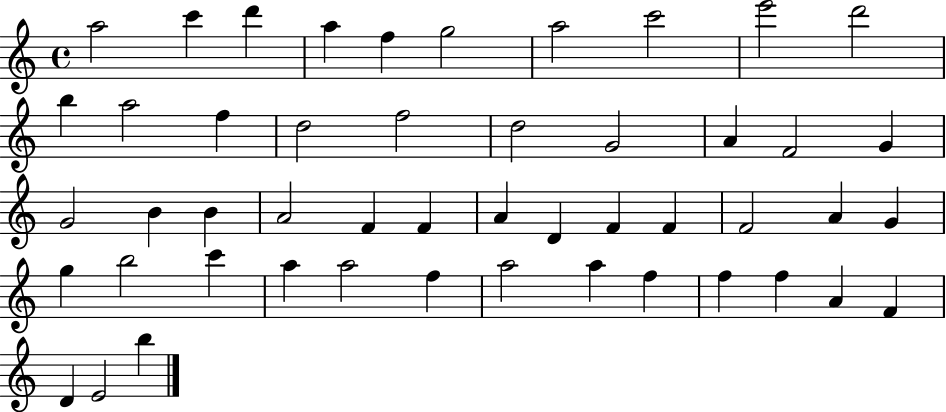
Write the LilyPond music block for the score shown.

{
  \clef treble
  \time 4/4
  \defaultTimeSignature
  \key c \major
  a''2 c'''4 d'''4 | a''4 f''4 g''2 | a''2 c'''2 | e'''2 d'''2 | \break b''4 a''2 f''4 | d''2 f''2 | d''2 g'2 | a'4 f'2 g'4 | \break g'2 b'4 b'4 | a'2 f'4 f'4 | a'4 d'4 f'4 f'4 | f'2 a'4 g'4 | \break g''4 b''2 c'''4 | a''4 a''2 f''4 | a''2 a''4 f''4 | f''4 f''4 a'4 f'4 | \break d'4 e'2 b''4 | \bar "|."
}